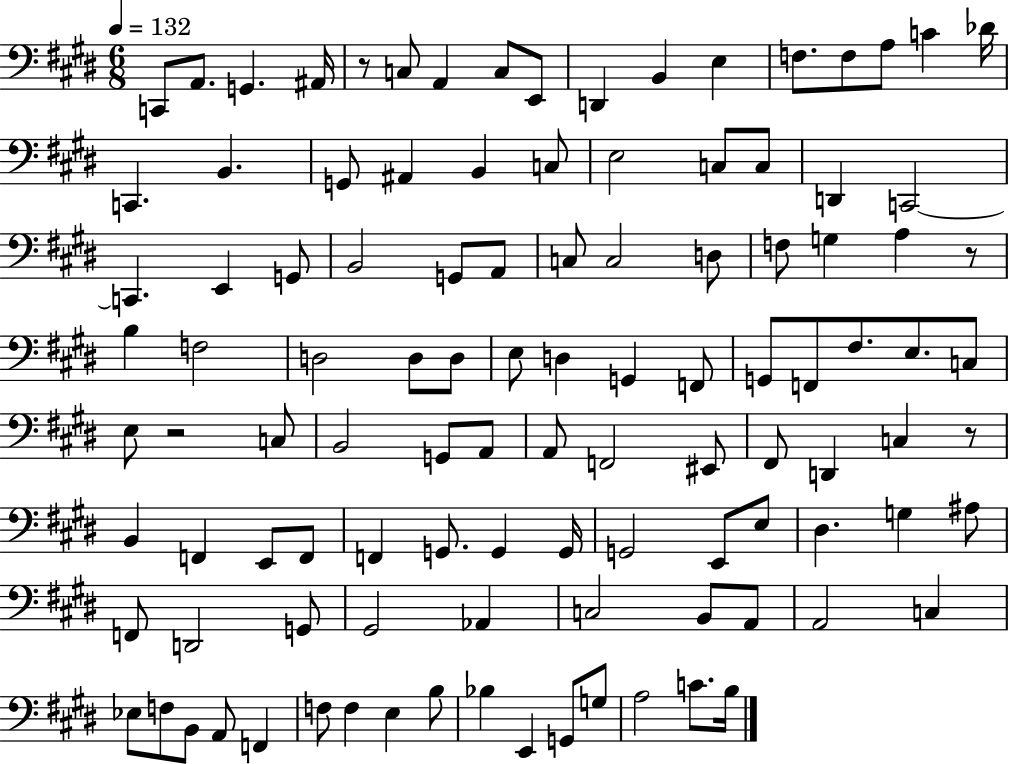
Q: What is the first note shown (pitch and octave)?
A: C2